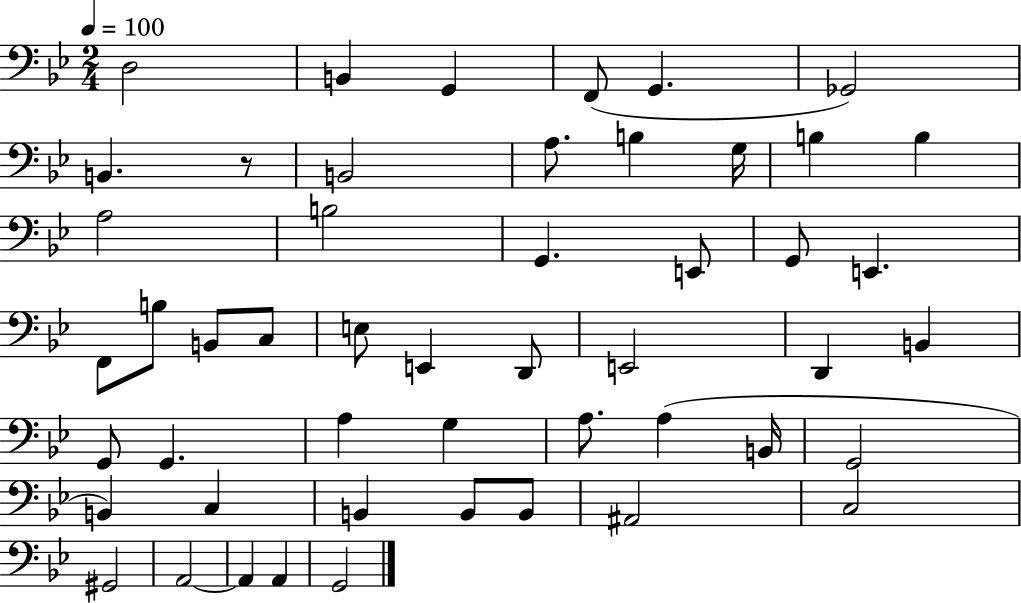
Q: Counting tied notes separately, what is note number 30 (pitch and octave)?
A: G2